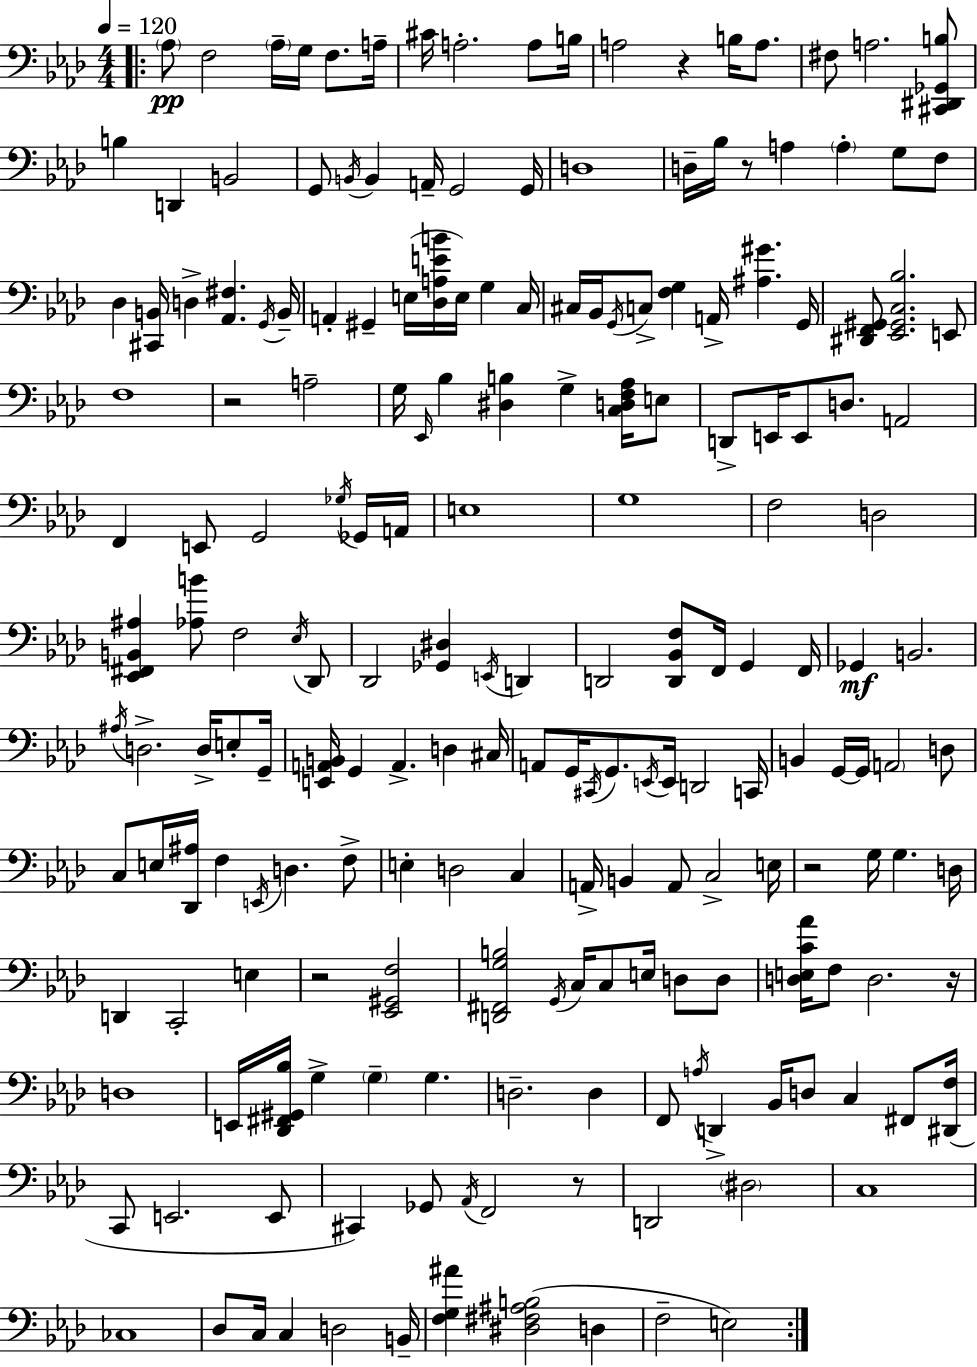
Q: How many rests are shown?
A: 7